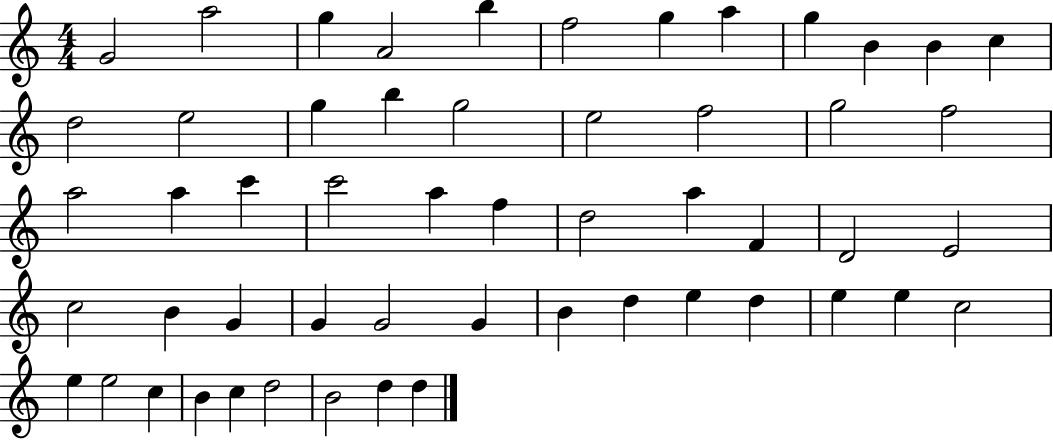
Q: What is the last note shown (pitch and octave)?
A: D5